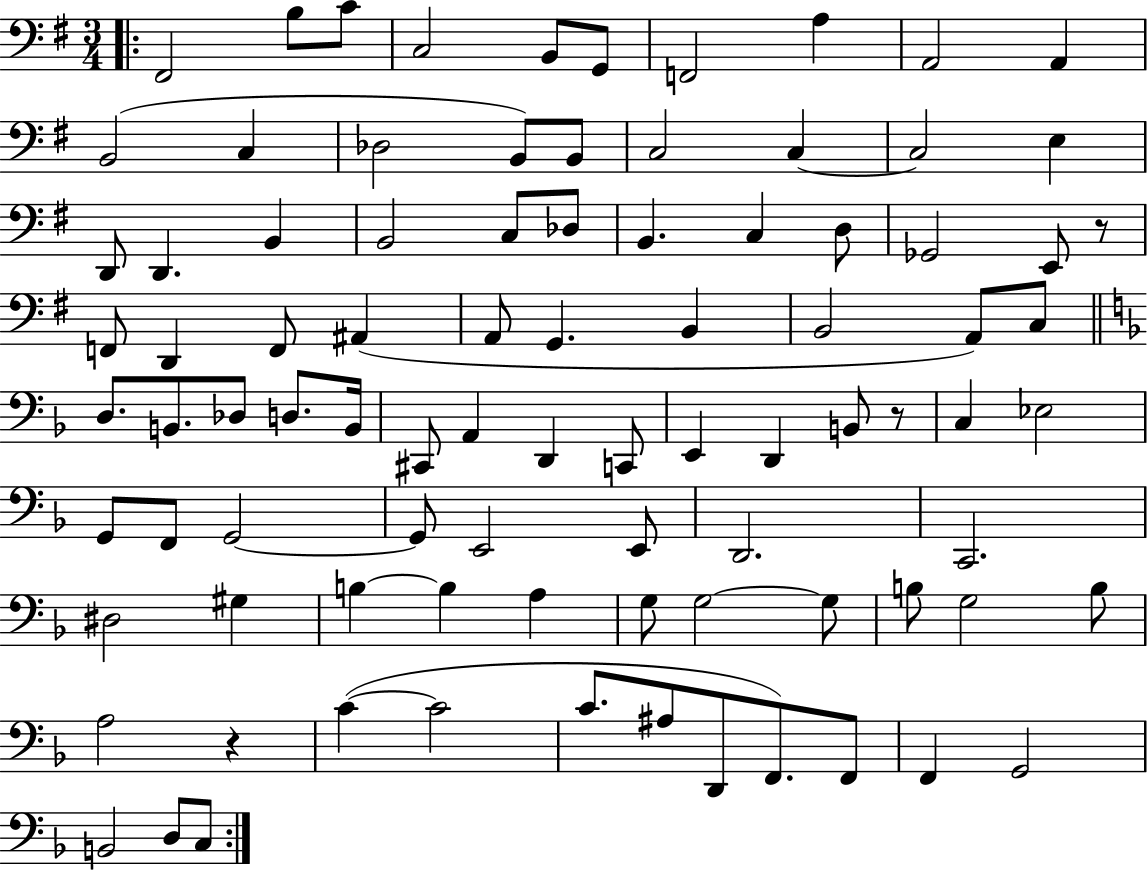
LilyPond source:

{
  \clef bass
  \numericTimeSignature
  \time 3/4
  \key g \major
  \repeat volta 2 { \bar ".|:" fis,2 b8 c'8 | c2 b,8 g,8 | f,2 a4 | a,2 a,4 | \break b,2( c4 | des2 b,8) b,8 | c2 c4~ | c2 e4 | \break d,8 d,4. b,4 | b,2 c8 des8 | b,4. c4 d8 | ges,2 e,8 r8 | \break f,8 d,4 f,8 ais,4( | a,8 g,4. b,4 | b,2 a,8) c8 | \bar "||" \break \key d \minor d8. b,8. des8 d8. b,16 | cis,8 a,4 d,4 c,8 | e,4 d,4 b,8 r8 | c4 ees2 | \break g,8 f,8 g,2~ | g,8 e,2 e,8 | d,2. | c,2. | \break dis2 gis4 | b4~ b4 a4 | g8 g2~ g8 | b8 g2 b8 | \break a2 r4 | c'4~( c'2 | c'8. ais8 d,8 f,8.) f,8 | f,4 g,2 | \break b,2 d8 c8 | }
}